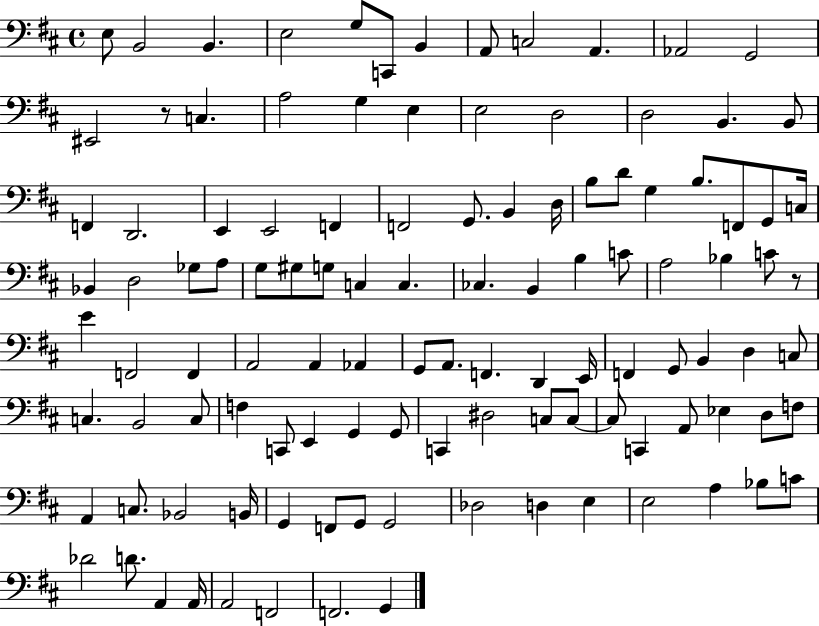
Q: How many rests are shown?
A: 2